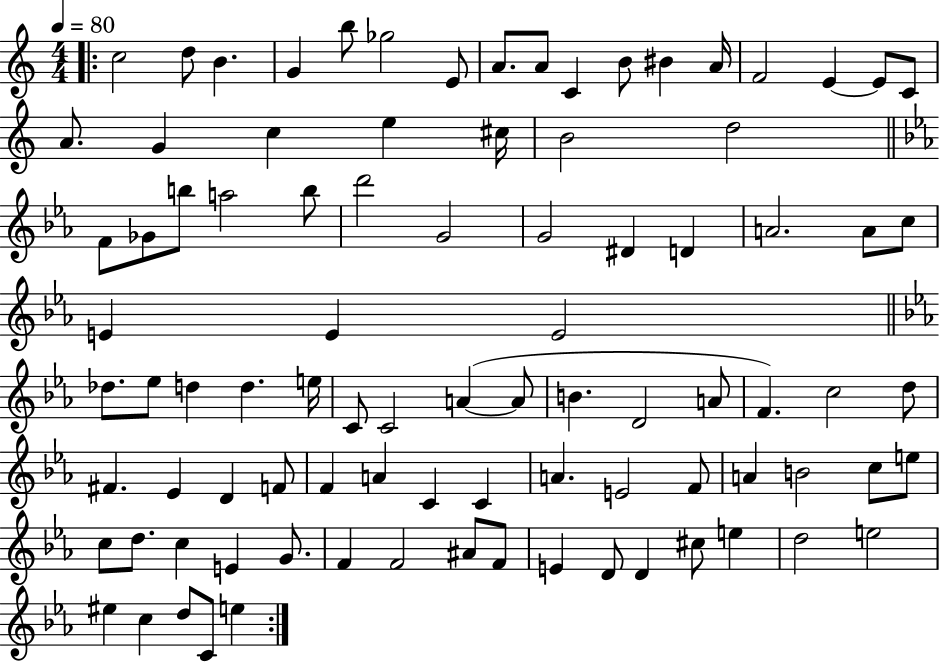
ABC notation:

X:1
T:
M:4/4
L:1/8
Q:1/4=80
K:C
|: c4 d B3 | G2 b _g4 E | A3/2 A C2 B ^B2 A/2 | F4 E2- E C |
A3/2 G2 c2 e2 ^c/2 | B4 d4 ||
K:Eb
F _G =b =a4 =b | d'4 G4 | G4 ^D2 =D2 | =A6 =A c |
=E2 =E2 =E4 ||
K:Eb
_d3/2 e =d2 =d3 =e/2 | C C4 (=A2- =A | =B3 D4 =A | F3) c4 d |
^F3 E2 D2 =F | F2 =A2 C2 C2 | =A3 =E4 F | =A2 =B4 c =e |
c d3/2 c2 =E2 G3/2 | F2 F4 ^A F | =E2 D D2 ^c =e2 | d4 =e4 |
^e2 c2 d C =e2 :|